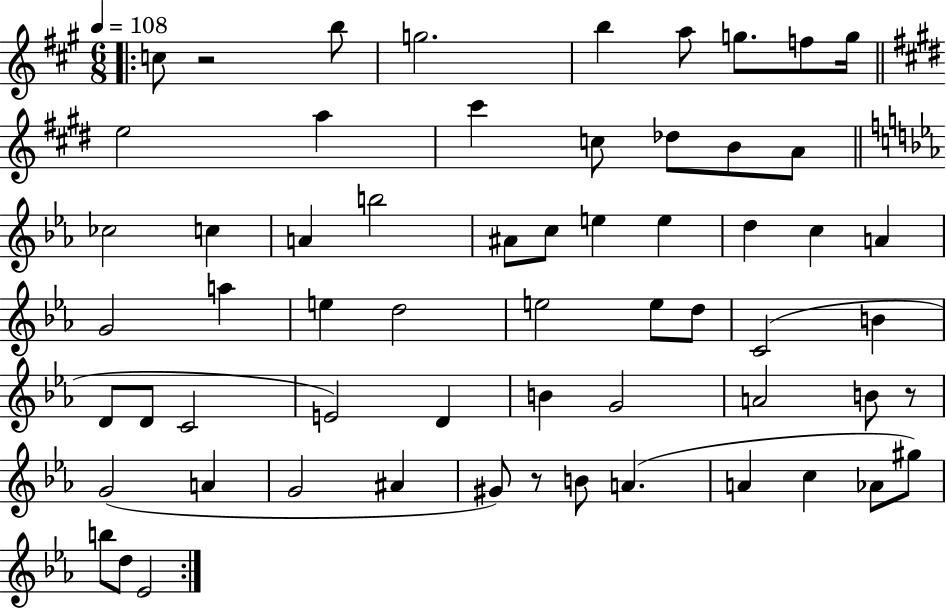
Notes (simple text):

C5/e R/h B5/e G5/h. B5/q A5/e G5/e. F5/e G5/s E5/h A5/q C#6/q C5/e Db5/e B4/e A4/e Cb5/h C5/q A4/q B5/h A#4/e C5/e E5/q E5/q D5/q C5/q A4/q G4/h A5/q E5/q D5/h E5/h E5/e D5/e C4/h B4/q D4/e D4/e C4/h E4/h D4/q B4/q G4/h A4/h B4/e R/e G4/h A4/q G4/h A#4/q G#4/e R/e B4/e A4/q. A4/q C5/q Ab4/e G#5/e B5/e D5/e Eb4/h